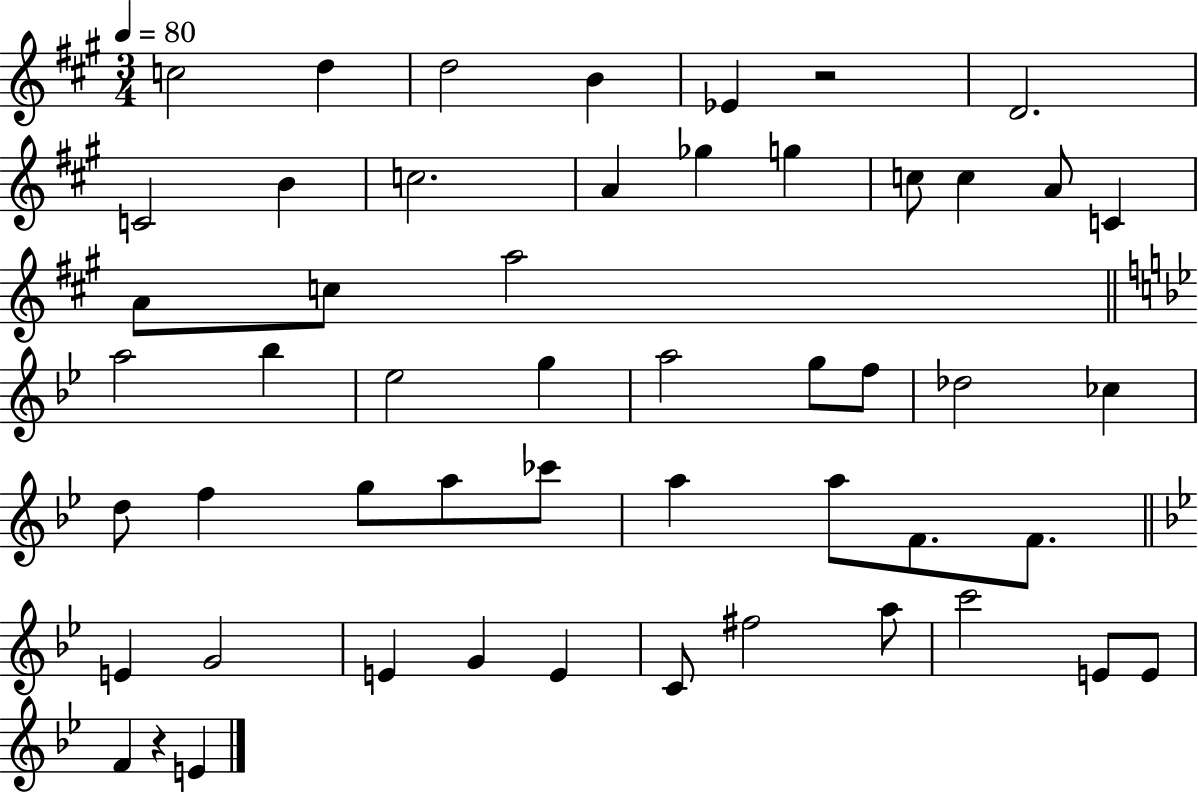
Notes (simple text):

C5/h D5/q D5/h B4/q Eb4/q R/h D4/h. C4/h B4/q C5/h. A4/q Gb5/q G5/q C5/e C5/q A4/e C4/q A4/e C5/e A5/h A5/h Bb5/q Eb5/h G5/q A5/h G5/e F5/e Db5/h Cb5/q D5/e F5/q G5/e A5/e Cb6/e A5/q A5/e F4/e. F4/e. E4/q G4/h E4/q G4/q E4/q C4/e F#5/h A5/e C6/h E4/e E4/e F4/q R/q E4/q